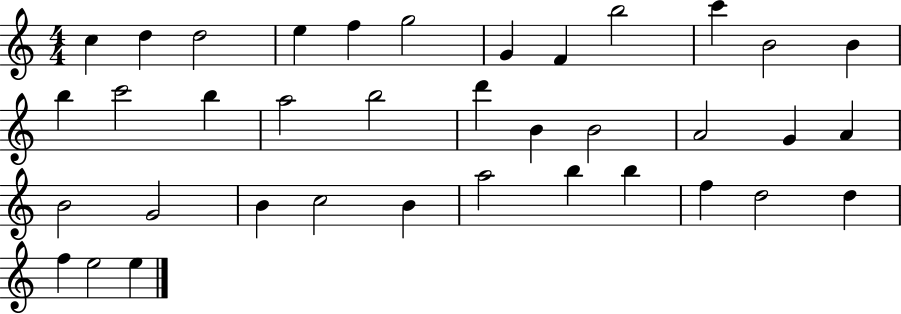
X:1
T:
M:4/4
L:1/8
K:C
c2 d2 d4 | e2 f2 g4 | G2 F2 b4 | c'2 B4 B2 |
b2 c'4 b2 | a4 b4 | d'2 B2 B4 | A4 G2 A2 |
B4 G4 | B2 c4 B2 | a4 b2 b2 | f2 d4 d2 |
f2 e4 e2 |]